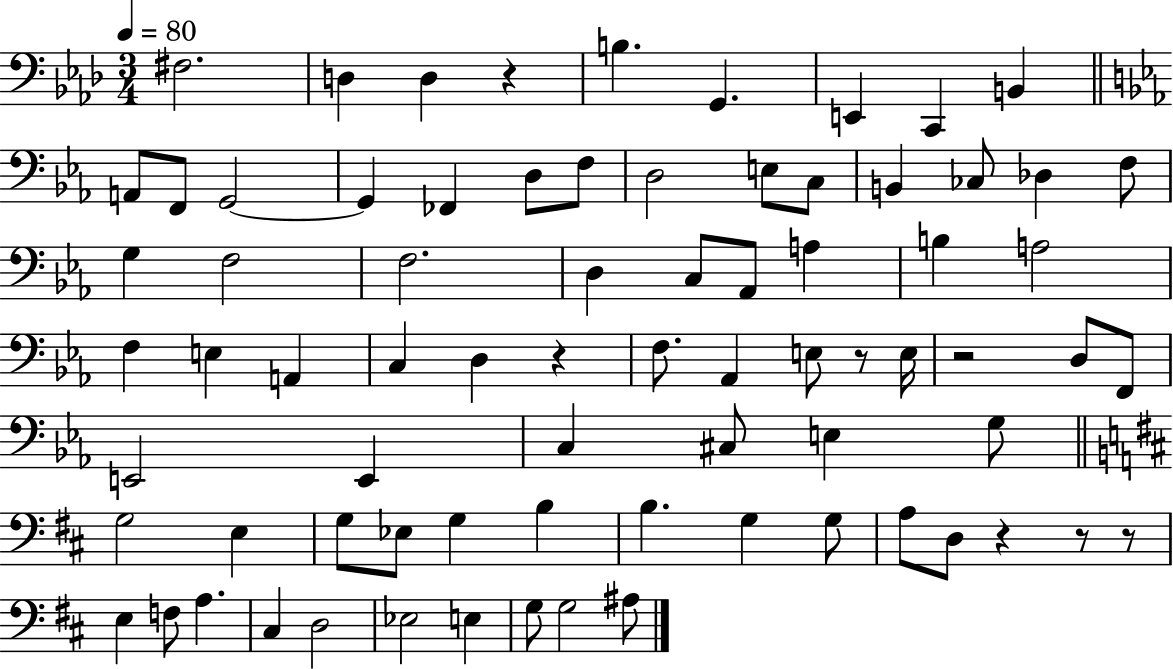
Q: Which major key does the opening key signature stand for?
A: Ab major